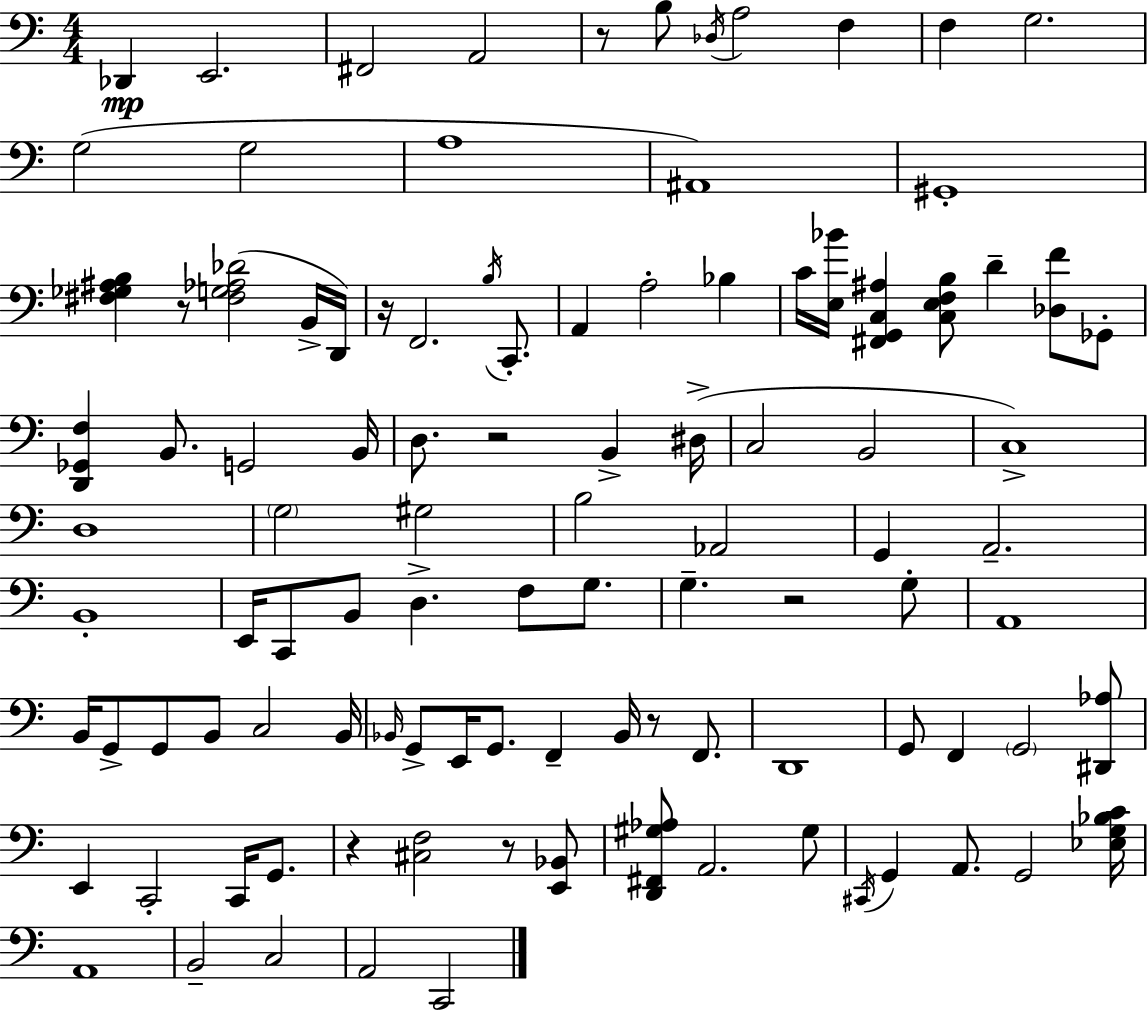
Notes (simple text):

Db2/q E2/h. F#2/h A2/h R/e B3/e {Db3/s} A3/h F3/q F3/q G3/h. G3/h G3/h A3/w A#2/w G#2/w [F#3,Gb3,A#3,B3]/q R/e [F#3,G3,Ab3,Db4]/h B2/s D2/s R/s F2/h. {B3/s} C2/e. A2/q A3/h Bb3/q C4/s [E3,Bb4]/s [F#2,G2,C3,A#3]/q [C3,E3,F3,B3]/e D4/q [Db3,F4]/e Gb2/e [D2,Gb2,F3]/q B2/e. G2/h B2/s D3/e. R/h B2/q D#3/s C3/h B2/h C3/w D3/w G3/h G#3/h B3/h Ab2/h G2/q A2/h. B2/w E2/s C2/e B2/e D3/q. F3/e G3/e. G3/q. R/h G3/e A2/w B2/s G2/e G2/e B2/e C3/h B2/s {Bb2/s} G2/e E2/s G2/e. F2/q Bb2/s R/e F2/e. D2/w G2/e F2/q G2/h [D#2,Ab3]/e E2/q C2/h C2/s G2/e. R/q [C#3,F3]/h R/e [E2,Bb2]/e [D2,F#2,G#3,Ab3]/e A2/h. G#3/e {C#2/s} G2/q A2/e. G2/h [Eb3,G3,Bb3,C4]/s A2/w B2/h C3/h A2/h C2/h